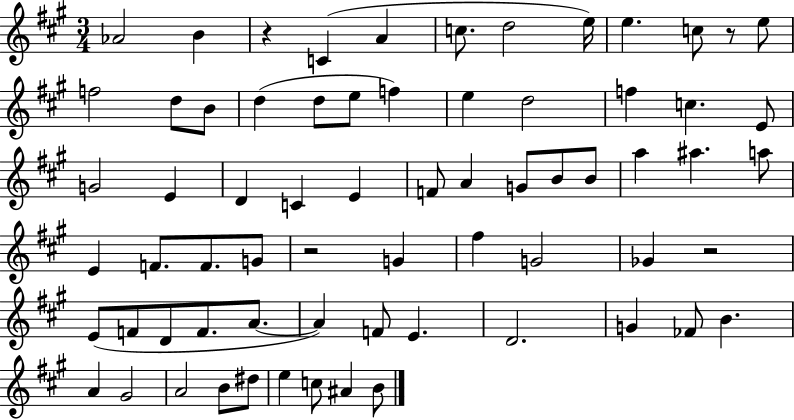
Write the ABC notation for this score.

X:1
T:
M:3/4
L:1/8
K:A
_A4 B2 | z2 (=C2 A2 | =c3/2 d4 e/2) | e3 =c z e |
=f4 d B | (d2 d e =f2) | e2 d4 | =f2 =c3 E |
=G4 E2 | D2 =C2 E2 | =F A2 =G B B | a2 ^a3 =a |
E2 =F3/2 =F3/2 =G | z4 =G2 | f2 =G4 | _G2 z4 |
(E =F D =F3/2 A3/2- | A2) =F E3 | D6 | =G2 _F B3 |
A2 G4 | A4 B ^d | e2 =c ^A2 B |]